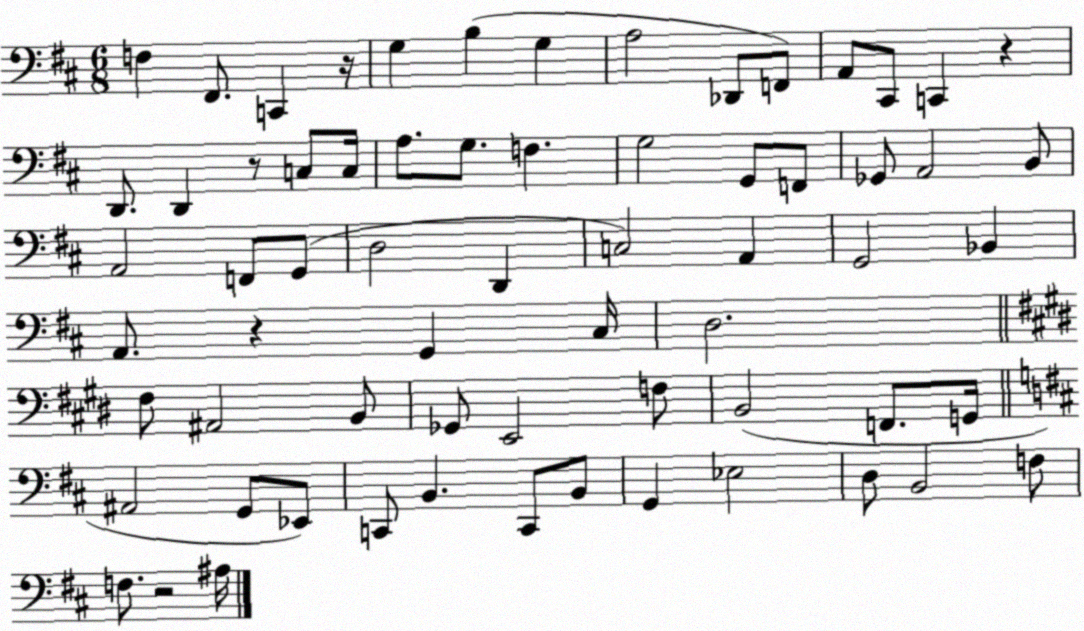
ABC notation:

X:1
T:
M:6/8
L:1/8
K:D clef=bass
=F,2 ^F,,3/2 =C,,2 z/2 | G,2 (B,2 G,2 | A,4 _D,, =F,,) | A,, C,, =C,,2 z2 |
D,,3/2 D,,2 z =C, =C,/2 | A,3/2 G,3/2 =F,3 | G,4 G,, =F,, | _G,, A,,4 B,, |
A,,4 =F,, (G,, | D,4 D,,2 | =C,4) A,,2 | G,,4 _B,,2 |
A,,3/2 z2 G,,2 C,/2 | D,6 ||
K:E clef=bass
F, ^A,,4 B,, | _G,, E,,4 =F, | (B,,4 =F,,3/2 =G,,/2 ||
K:Bm clef=bass
^A,,4 G,, _E,,) | =C,, B,,3 =C,, B,, | G,,2 _E,4 | D, B,,4 =F, |
=F,3/2 z4 ^A,/2 |]